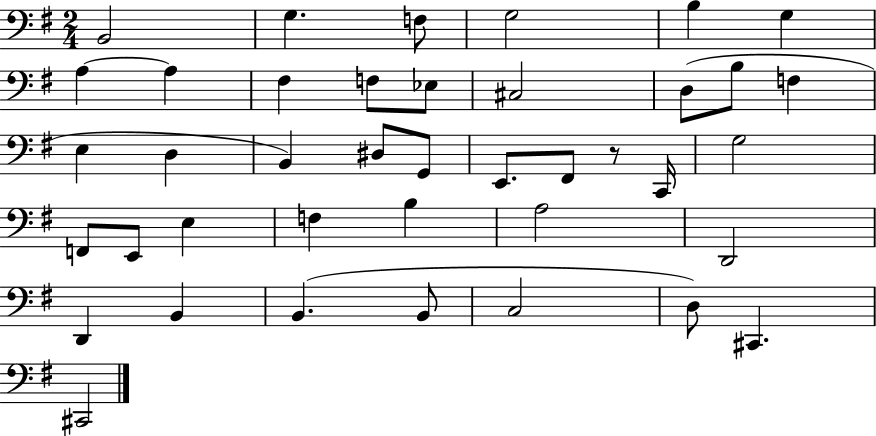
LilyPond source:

{
  \clef bass
  \numericTimeSignature
  \time 2/4
  \key g \major
  b,2 | g4. f8 | g2 | b4 g4 | \break a4~ a4 | fis4 f8 ees8 | cis2 | d8( b8 f4 | \break e4 d4 | b,4) dis8 g,8 | e,8. fis,8 r8 c,16 | g2 | \break f,8 e,8 e4 | f4 b4 | a2 | d,2 | \break d,4 b,4 | b,4.( b,8 | c2 | d8) cis,4. | \break cis,2 | \bar "|."
}